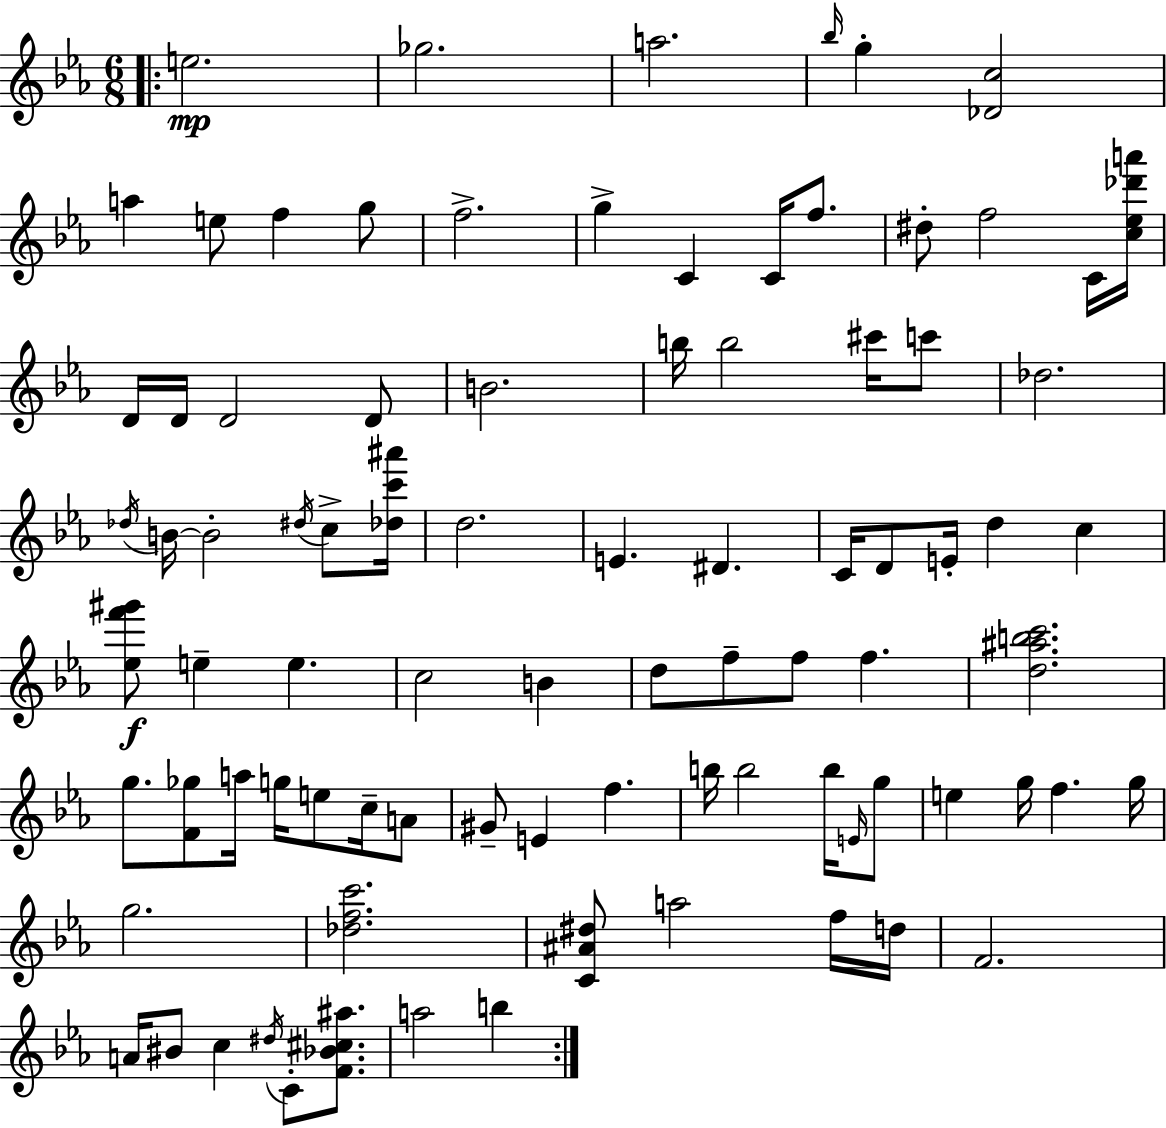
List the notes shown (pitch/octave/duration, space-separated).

E5/h. Gb5/h. A5/h. {Bb5/s} G5/q [Db4,C5]/h A5/q E5/e F5/q G5/e F5/h. G5/q C4/q C4/s F5/e. D#5/e F5/h C4/s [C5,Eb5,Db6,A6]/s D4/s D4/s D4/h D4/e B4/h. B5/s B5/h C#6/s C6/e Db5/h. {Db5/s} B4/s B4/h {D#5/s} C5/e [Db5,C6,A#6]/s D5/h. E4/q. D#4/q. C4/s D4/e E4/s D5/q C5/q [Eb5,F6,G#6]/e E5/q E5/q. C5/h B4/q D5/e F5/e F5/e F5/q. [D5,A#5,B5,C6]/h. G5/e. [F4,Gb5]/e A5/s G5/s E5/e C5/s A4/e G#4/e E4/q F5/q. B5/s B5/h B5/s {E4/s} G5/e E5/q G5/s F5/q. G5/s G5/h. [Db5,F5,C6]/h. [C4,A#4,D#5]/e A5/h F5/s D5/s F4/h. A4/s B#4/e C5/q {D#5/s} C4/e [F4,Bb4,C#5,A#5]/e. A5/h B5/q